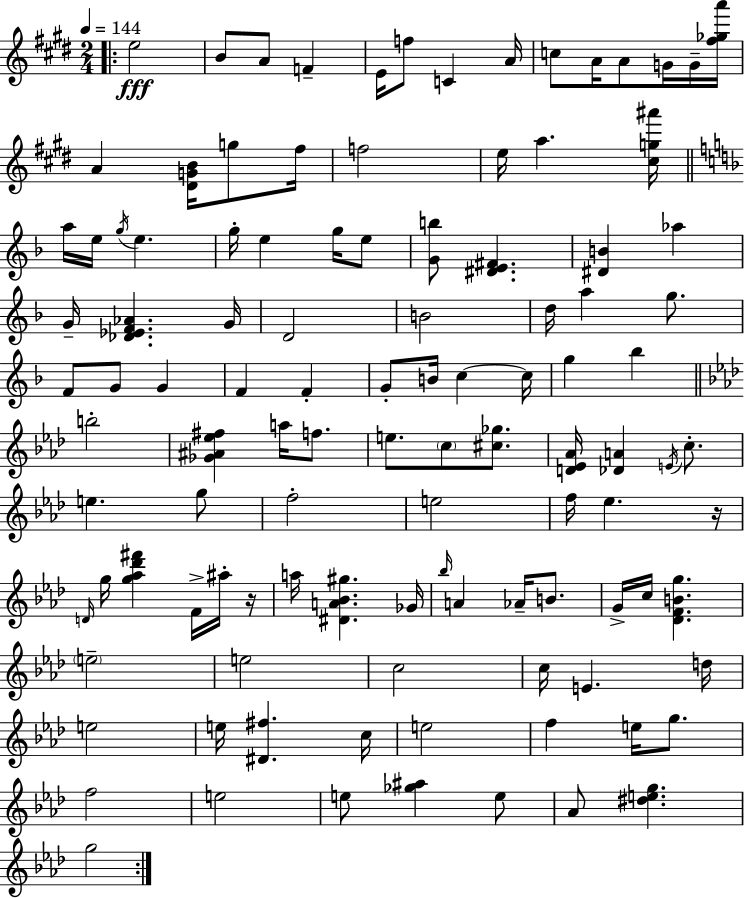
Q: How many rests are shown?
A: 2